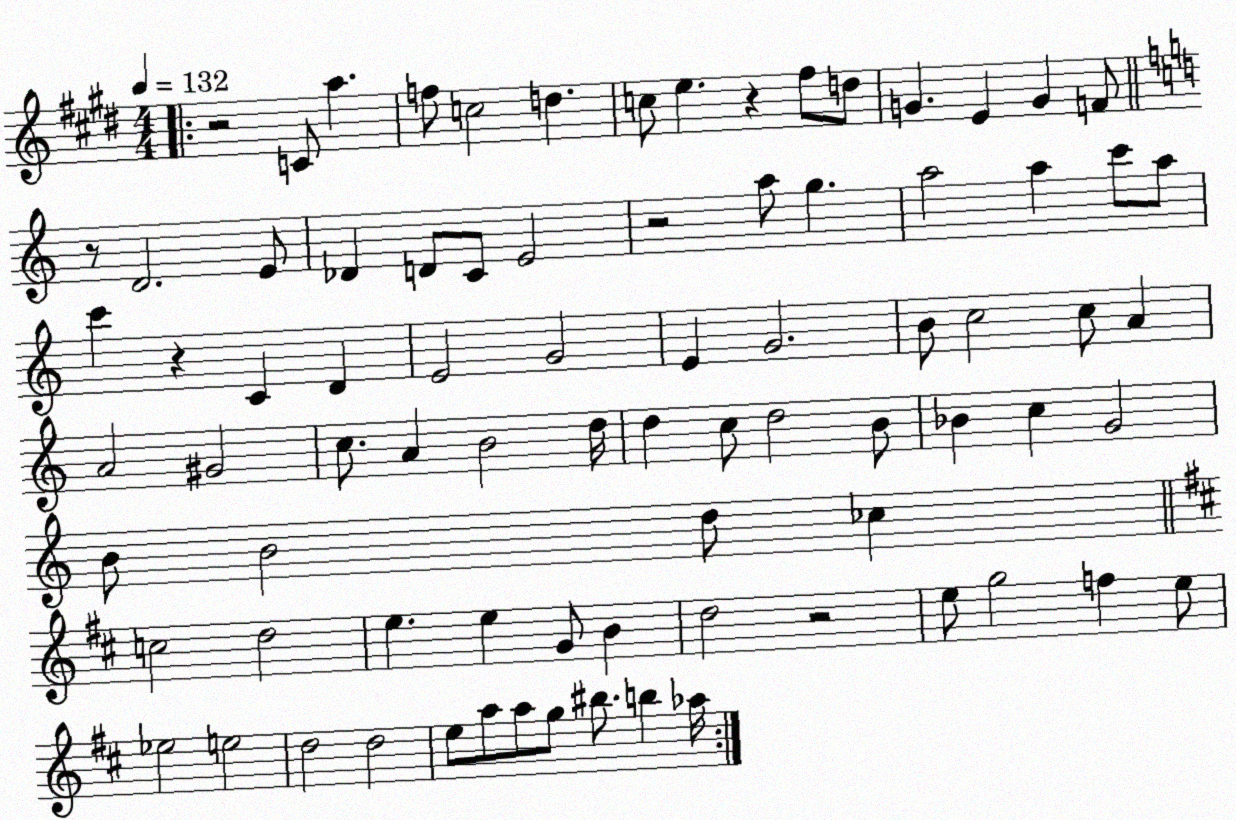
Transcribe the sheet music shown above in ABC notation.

X:1
T:
M:4/4
L:1/8
Q:1/4=132
K:E
|: z4 =C a3 | =f =c4 =d3 | =c e3 z2 f =d | =G3 E2 =G2 =F ||
K:C
z D6 E | _D2 =D C E4 | z4 a g3 | a4 a2 c' a |
c'2 z2 C2 D2 | E4 G4 | E2 G6 | B c4 c A2 |
A4 ^G4 | c3/2 A2 B4 d/2 | d2 c d4 B | _B2 c2 G4 |
B B4 d _c2 ||
K:D
=c4 d4 | e3 e2 G B2 | d4 z4 | e g4 =f2 e |
_e4 =e4 | d4 d4 | e a a g ^b3/2 =b2 _a/2 :|